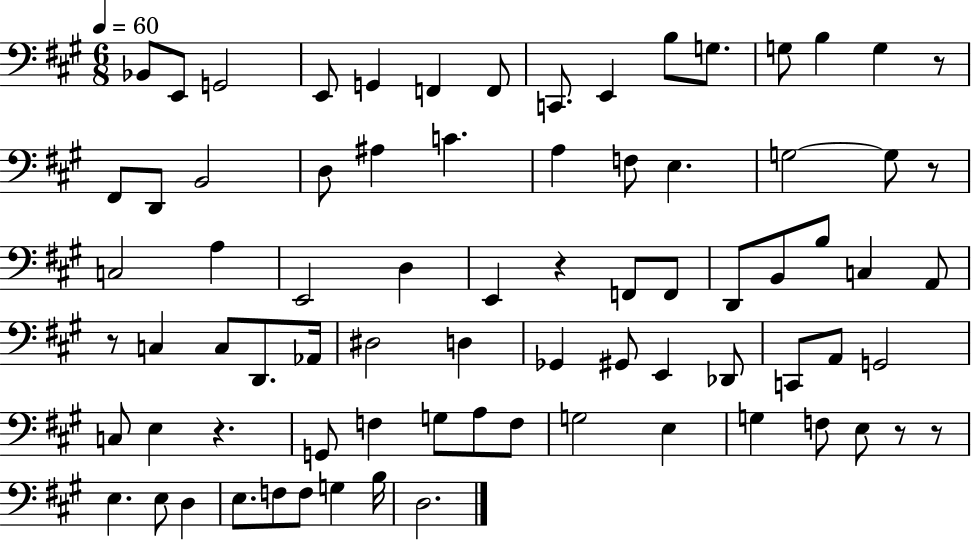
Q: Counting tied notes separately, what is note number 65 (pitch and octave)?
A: D3